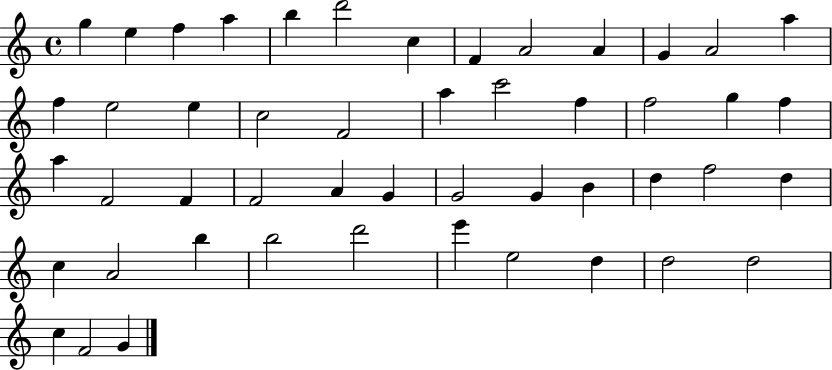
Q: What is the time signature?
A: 4/4